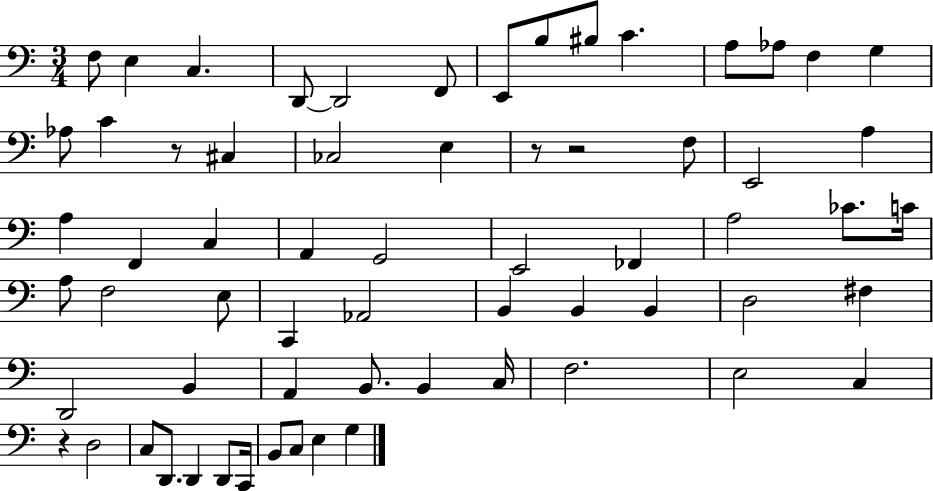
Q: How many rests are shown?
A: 4